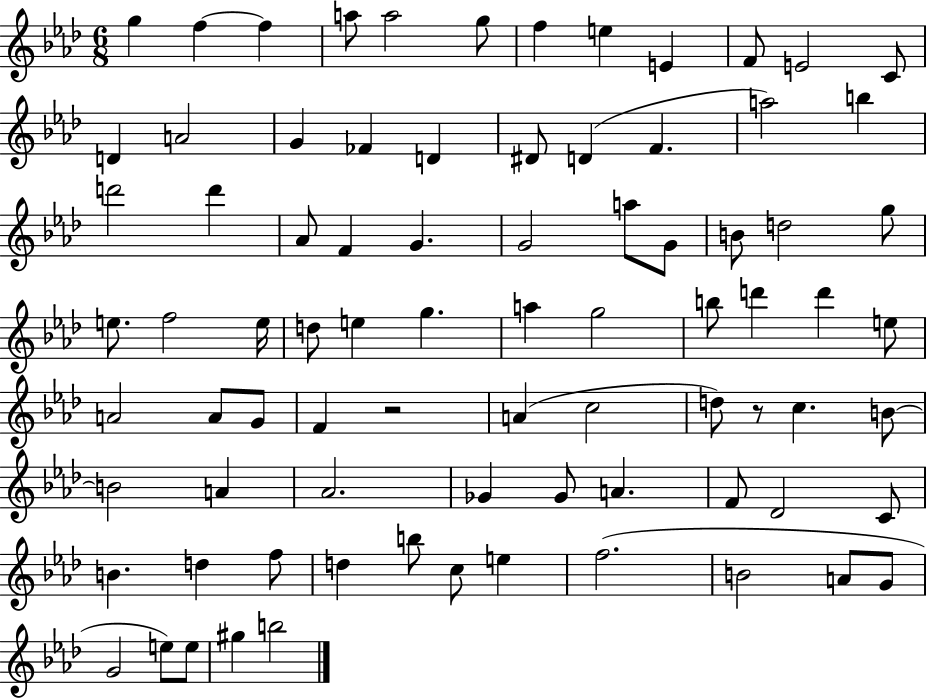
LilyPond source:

{
  \clef treble
  \numericTimeSignature
  \time 6/8
  \key aes \major
  g''4 f''4~ f''4 | a''8 a''2 g''8 | f''4 e''4 e'4 | f'8 e'2 c'8 | \break d'4 a'2 | g'4 fes'4 d'4 | dis'8 d'4( f'4. | a''2) b''4 | \break d'''2 d'''4 | aes'8 f'4 g'4. | g'2 a''8 g'8 | b'8 d''2 g''8 | \break e''8. f''2 e''16 | d''8 e''4 g''4. | a''4 g''2 | b''8 d'''4 d'''4 e''8 | \break a'2 a'8 g'8 | f'4 r2 | a'4( c''2 | d''8) r8 c''4. b'8~ | \break b'2 a'4 | aes'2. | ges'4 ges'8 a'4. | f'8 des'2 c'8 | \break b'4. d''4 f''8 | d''4 b''8 c''8 e''4 | f''2.( | b'2 a'8 g'8 | \break g'2 e''8) e''8 | gis''4 b''2 | \bar "|."
}